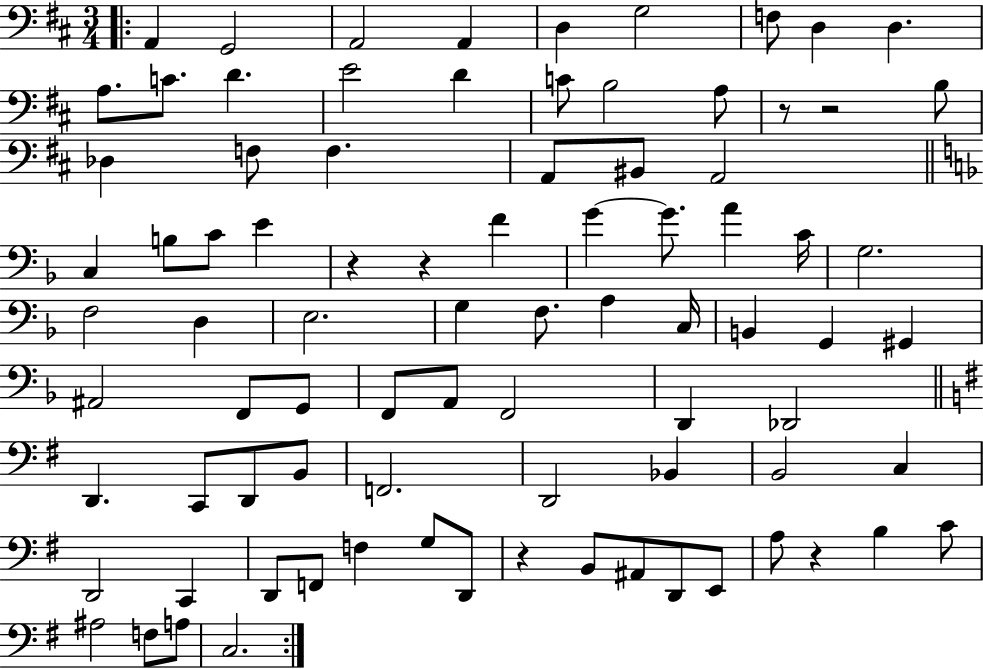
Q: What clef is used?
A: bass